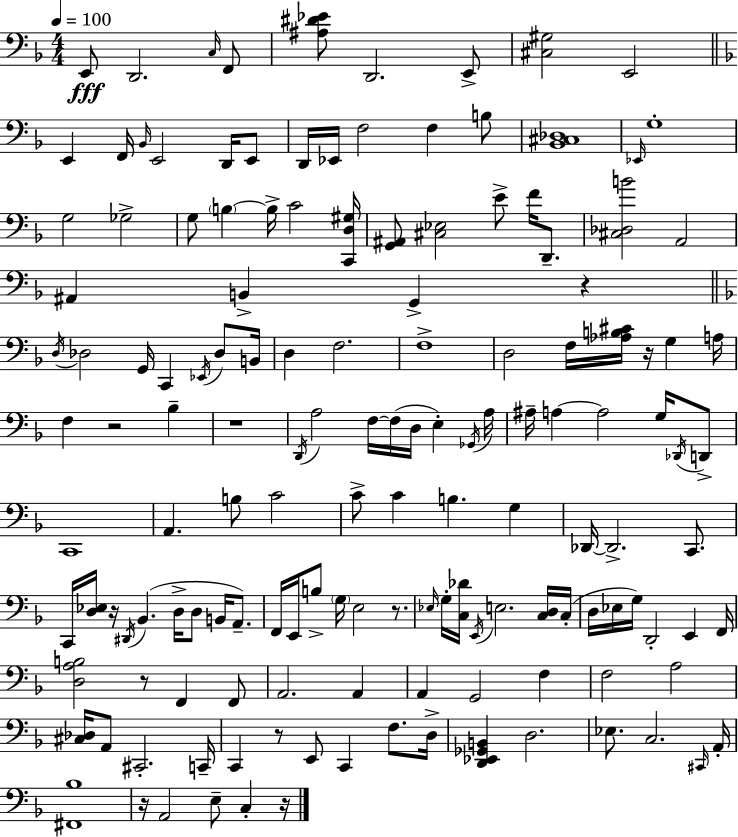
X:1
T:
M:4/4
L:1/8
Q:1/4=100
K:Dm clef=bass
!fff!E,, D,,6 {C,/2} F,, | [^A,^D_E] =D,,6 !accent!=E,, | [^C,^G,]4 E,,4 ||
K:Dm clef=bass
E,,2 F,,/2 {B,,/2} E,,4 D,,/2 E,, | D,,/2 _E,,/2 F,4 F,2 =B, | [B,,^C,_D,]8 | {_E,,/2} .G,8 |
G,4 !accent!_G,4 | G, =B,2- !accent!=B,/2 C4 [C,,D,^G,]/2 | [G,,^A,,] [^C,_E,]4 !accent!=E F/2 !tenuto!D,,3/2 | [^C,_D,=B]4 A,,4 |
^A,,2 !accent!=B,,2 !accent!G,,2 z2 ||
K:F clef=bass
{/D,/2} _D,4 G,,/2 C,,2 {/_E,,/2} _D, =B,,/2 | D,2 F,6 | !accent!F,8 | D,4 F,/2 [_A,=B,^C]/2 z/2 G,2 =A,/2 |
F,2 z4 !tenuto!B,2 | z8 | {/D,,/2} A,4 F,/2- (F,/2 D,/2 .E,2) {/_G,,/2} A,/2 | !tenuto!^A,/2 =A,2- =A,4 G,/2 {/_D,,/2} !accent!=D,, |
C,,8 | A,,3 =B, C4 | !accent!C C2 =B,3 G,2 | _D,,/2- !accent!_D,,6 C,,3/2 |
C,,/2 [D,_E,]/2 z/2 {/^D,,/2} (B,,3 !accent!=D,/2 =D, =B,,/2 !tenuto!A,,3/2) | F,,/2 E,,/2 !accent!=B, G,/2 E,4 z3/2 | {_E,/2} .G,/2 [C,_D]/2 {/=E,,/2} =E,6 [C,=D,]/2 (.C,/2 | D,/2 _E,/2 G,/2) .D,,4 =E,,2 F,,/2 |
[D,A,=B,]4 z F,,2 F,, | A,,6 A,,2 | A,,2 G,,4 F,2 | F,4 A,4 |
[^C,_D,]/2 A,, .^C,,6 !tenuto!=C,,/2 | C,,2 z E,, C,,2 F,3/2 !accent!D,/2 | [D,,_E,,_G,,=B,,]2 D,6 | _E,3/2 C,6 {^C,,/2} .A,,/2 |
[^F,,B,]8 | z/2 A,,4 !tenuto!E, .C,2 z/2 |]